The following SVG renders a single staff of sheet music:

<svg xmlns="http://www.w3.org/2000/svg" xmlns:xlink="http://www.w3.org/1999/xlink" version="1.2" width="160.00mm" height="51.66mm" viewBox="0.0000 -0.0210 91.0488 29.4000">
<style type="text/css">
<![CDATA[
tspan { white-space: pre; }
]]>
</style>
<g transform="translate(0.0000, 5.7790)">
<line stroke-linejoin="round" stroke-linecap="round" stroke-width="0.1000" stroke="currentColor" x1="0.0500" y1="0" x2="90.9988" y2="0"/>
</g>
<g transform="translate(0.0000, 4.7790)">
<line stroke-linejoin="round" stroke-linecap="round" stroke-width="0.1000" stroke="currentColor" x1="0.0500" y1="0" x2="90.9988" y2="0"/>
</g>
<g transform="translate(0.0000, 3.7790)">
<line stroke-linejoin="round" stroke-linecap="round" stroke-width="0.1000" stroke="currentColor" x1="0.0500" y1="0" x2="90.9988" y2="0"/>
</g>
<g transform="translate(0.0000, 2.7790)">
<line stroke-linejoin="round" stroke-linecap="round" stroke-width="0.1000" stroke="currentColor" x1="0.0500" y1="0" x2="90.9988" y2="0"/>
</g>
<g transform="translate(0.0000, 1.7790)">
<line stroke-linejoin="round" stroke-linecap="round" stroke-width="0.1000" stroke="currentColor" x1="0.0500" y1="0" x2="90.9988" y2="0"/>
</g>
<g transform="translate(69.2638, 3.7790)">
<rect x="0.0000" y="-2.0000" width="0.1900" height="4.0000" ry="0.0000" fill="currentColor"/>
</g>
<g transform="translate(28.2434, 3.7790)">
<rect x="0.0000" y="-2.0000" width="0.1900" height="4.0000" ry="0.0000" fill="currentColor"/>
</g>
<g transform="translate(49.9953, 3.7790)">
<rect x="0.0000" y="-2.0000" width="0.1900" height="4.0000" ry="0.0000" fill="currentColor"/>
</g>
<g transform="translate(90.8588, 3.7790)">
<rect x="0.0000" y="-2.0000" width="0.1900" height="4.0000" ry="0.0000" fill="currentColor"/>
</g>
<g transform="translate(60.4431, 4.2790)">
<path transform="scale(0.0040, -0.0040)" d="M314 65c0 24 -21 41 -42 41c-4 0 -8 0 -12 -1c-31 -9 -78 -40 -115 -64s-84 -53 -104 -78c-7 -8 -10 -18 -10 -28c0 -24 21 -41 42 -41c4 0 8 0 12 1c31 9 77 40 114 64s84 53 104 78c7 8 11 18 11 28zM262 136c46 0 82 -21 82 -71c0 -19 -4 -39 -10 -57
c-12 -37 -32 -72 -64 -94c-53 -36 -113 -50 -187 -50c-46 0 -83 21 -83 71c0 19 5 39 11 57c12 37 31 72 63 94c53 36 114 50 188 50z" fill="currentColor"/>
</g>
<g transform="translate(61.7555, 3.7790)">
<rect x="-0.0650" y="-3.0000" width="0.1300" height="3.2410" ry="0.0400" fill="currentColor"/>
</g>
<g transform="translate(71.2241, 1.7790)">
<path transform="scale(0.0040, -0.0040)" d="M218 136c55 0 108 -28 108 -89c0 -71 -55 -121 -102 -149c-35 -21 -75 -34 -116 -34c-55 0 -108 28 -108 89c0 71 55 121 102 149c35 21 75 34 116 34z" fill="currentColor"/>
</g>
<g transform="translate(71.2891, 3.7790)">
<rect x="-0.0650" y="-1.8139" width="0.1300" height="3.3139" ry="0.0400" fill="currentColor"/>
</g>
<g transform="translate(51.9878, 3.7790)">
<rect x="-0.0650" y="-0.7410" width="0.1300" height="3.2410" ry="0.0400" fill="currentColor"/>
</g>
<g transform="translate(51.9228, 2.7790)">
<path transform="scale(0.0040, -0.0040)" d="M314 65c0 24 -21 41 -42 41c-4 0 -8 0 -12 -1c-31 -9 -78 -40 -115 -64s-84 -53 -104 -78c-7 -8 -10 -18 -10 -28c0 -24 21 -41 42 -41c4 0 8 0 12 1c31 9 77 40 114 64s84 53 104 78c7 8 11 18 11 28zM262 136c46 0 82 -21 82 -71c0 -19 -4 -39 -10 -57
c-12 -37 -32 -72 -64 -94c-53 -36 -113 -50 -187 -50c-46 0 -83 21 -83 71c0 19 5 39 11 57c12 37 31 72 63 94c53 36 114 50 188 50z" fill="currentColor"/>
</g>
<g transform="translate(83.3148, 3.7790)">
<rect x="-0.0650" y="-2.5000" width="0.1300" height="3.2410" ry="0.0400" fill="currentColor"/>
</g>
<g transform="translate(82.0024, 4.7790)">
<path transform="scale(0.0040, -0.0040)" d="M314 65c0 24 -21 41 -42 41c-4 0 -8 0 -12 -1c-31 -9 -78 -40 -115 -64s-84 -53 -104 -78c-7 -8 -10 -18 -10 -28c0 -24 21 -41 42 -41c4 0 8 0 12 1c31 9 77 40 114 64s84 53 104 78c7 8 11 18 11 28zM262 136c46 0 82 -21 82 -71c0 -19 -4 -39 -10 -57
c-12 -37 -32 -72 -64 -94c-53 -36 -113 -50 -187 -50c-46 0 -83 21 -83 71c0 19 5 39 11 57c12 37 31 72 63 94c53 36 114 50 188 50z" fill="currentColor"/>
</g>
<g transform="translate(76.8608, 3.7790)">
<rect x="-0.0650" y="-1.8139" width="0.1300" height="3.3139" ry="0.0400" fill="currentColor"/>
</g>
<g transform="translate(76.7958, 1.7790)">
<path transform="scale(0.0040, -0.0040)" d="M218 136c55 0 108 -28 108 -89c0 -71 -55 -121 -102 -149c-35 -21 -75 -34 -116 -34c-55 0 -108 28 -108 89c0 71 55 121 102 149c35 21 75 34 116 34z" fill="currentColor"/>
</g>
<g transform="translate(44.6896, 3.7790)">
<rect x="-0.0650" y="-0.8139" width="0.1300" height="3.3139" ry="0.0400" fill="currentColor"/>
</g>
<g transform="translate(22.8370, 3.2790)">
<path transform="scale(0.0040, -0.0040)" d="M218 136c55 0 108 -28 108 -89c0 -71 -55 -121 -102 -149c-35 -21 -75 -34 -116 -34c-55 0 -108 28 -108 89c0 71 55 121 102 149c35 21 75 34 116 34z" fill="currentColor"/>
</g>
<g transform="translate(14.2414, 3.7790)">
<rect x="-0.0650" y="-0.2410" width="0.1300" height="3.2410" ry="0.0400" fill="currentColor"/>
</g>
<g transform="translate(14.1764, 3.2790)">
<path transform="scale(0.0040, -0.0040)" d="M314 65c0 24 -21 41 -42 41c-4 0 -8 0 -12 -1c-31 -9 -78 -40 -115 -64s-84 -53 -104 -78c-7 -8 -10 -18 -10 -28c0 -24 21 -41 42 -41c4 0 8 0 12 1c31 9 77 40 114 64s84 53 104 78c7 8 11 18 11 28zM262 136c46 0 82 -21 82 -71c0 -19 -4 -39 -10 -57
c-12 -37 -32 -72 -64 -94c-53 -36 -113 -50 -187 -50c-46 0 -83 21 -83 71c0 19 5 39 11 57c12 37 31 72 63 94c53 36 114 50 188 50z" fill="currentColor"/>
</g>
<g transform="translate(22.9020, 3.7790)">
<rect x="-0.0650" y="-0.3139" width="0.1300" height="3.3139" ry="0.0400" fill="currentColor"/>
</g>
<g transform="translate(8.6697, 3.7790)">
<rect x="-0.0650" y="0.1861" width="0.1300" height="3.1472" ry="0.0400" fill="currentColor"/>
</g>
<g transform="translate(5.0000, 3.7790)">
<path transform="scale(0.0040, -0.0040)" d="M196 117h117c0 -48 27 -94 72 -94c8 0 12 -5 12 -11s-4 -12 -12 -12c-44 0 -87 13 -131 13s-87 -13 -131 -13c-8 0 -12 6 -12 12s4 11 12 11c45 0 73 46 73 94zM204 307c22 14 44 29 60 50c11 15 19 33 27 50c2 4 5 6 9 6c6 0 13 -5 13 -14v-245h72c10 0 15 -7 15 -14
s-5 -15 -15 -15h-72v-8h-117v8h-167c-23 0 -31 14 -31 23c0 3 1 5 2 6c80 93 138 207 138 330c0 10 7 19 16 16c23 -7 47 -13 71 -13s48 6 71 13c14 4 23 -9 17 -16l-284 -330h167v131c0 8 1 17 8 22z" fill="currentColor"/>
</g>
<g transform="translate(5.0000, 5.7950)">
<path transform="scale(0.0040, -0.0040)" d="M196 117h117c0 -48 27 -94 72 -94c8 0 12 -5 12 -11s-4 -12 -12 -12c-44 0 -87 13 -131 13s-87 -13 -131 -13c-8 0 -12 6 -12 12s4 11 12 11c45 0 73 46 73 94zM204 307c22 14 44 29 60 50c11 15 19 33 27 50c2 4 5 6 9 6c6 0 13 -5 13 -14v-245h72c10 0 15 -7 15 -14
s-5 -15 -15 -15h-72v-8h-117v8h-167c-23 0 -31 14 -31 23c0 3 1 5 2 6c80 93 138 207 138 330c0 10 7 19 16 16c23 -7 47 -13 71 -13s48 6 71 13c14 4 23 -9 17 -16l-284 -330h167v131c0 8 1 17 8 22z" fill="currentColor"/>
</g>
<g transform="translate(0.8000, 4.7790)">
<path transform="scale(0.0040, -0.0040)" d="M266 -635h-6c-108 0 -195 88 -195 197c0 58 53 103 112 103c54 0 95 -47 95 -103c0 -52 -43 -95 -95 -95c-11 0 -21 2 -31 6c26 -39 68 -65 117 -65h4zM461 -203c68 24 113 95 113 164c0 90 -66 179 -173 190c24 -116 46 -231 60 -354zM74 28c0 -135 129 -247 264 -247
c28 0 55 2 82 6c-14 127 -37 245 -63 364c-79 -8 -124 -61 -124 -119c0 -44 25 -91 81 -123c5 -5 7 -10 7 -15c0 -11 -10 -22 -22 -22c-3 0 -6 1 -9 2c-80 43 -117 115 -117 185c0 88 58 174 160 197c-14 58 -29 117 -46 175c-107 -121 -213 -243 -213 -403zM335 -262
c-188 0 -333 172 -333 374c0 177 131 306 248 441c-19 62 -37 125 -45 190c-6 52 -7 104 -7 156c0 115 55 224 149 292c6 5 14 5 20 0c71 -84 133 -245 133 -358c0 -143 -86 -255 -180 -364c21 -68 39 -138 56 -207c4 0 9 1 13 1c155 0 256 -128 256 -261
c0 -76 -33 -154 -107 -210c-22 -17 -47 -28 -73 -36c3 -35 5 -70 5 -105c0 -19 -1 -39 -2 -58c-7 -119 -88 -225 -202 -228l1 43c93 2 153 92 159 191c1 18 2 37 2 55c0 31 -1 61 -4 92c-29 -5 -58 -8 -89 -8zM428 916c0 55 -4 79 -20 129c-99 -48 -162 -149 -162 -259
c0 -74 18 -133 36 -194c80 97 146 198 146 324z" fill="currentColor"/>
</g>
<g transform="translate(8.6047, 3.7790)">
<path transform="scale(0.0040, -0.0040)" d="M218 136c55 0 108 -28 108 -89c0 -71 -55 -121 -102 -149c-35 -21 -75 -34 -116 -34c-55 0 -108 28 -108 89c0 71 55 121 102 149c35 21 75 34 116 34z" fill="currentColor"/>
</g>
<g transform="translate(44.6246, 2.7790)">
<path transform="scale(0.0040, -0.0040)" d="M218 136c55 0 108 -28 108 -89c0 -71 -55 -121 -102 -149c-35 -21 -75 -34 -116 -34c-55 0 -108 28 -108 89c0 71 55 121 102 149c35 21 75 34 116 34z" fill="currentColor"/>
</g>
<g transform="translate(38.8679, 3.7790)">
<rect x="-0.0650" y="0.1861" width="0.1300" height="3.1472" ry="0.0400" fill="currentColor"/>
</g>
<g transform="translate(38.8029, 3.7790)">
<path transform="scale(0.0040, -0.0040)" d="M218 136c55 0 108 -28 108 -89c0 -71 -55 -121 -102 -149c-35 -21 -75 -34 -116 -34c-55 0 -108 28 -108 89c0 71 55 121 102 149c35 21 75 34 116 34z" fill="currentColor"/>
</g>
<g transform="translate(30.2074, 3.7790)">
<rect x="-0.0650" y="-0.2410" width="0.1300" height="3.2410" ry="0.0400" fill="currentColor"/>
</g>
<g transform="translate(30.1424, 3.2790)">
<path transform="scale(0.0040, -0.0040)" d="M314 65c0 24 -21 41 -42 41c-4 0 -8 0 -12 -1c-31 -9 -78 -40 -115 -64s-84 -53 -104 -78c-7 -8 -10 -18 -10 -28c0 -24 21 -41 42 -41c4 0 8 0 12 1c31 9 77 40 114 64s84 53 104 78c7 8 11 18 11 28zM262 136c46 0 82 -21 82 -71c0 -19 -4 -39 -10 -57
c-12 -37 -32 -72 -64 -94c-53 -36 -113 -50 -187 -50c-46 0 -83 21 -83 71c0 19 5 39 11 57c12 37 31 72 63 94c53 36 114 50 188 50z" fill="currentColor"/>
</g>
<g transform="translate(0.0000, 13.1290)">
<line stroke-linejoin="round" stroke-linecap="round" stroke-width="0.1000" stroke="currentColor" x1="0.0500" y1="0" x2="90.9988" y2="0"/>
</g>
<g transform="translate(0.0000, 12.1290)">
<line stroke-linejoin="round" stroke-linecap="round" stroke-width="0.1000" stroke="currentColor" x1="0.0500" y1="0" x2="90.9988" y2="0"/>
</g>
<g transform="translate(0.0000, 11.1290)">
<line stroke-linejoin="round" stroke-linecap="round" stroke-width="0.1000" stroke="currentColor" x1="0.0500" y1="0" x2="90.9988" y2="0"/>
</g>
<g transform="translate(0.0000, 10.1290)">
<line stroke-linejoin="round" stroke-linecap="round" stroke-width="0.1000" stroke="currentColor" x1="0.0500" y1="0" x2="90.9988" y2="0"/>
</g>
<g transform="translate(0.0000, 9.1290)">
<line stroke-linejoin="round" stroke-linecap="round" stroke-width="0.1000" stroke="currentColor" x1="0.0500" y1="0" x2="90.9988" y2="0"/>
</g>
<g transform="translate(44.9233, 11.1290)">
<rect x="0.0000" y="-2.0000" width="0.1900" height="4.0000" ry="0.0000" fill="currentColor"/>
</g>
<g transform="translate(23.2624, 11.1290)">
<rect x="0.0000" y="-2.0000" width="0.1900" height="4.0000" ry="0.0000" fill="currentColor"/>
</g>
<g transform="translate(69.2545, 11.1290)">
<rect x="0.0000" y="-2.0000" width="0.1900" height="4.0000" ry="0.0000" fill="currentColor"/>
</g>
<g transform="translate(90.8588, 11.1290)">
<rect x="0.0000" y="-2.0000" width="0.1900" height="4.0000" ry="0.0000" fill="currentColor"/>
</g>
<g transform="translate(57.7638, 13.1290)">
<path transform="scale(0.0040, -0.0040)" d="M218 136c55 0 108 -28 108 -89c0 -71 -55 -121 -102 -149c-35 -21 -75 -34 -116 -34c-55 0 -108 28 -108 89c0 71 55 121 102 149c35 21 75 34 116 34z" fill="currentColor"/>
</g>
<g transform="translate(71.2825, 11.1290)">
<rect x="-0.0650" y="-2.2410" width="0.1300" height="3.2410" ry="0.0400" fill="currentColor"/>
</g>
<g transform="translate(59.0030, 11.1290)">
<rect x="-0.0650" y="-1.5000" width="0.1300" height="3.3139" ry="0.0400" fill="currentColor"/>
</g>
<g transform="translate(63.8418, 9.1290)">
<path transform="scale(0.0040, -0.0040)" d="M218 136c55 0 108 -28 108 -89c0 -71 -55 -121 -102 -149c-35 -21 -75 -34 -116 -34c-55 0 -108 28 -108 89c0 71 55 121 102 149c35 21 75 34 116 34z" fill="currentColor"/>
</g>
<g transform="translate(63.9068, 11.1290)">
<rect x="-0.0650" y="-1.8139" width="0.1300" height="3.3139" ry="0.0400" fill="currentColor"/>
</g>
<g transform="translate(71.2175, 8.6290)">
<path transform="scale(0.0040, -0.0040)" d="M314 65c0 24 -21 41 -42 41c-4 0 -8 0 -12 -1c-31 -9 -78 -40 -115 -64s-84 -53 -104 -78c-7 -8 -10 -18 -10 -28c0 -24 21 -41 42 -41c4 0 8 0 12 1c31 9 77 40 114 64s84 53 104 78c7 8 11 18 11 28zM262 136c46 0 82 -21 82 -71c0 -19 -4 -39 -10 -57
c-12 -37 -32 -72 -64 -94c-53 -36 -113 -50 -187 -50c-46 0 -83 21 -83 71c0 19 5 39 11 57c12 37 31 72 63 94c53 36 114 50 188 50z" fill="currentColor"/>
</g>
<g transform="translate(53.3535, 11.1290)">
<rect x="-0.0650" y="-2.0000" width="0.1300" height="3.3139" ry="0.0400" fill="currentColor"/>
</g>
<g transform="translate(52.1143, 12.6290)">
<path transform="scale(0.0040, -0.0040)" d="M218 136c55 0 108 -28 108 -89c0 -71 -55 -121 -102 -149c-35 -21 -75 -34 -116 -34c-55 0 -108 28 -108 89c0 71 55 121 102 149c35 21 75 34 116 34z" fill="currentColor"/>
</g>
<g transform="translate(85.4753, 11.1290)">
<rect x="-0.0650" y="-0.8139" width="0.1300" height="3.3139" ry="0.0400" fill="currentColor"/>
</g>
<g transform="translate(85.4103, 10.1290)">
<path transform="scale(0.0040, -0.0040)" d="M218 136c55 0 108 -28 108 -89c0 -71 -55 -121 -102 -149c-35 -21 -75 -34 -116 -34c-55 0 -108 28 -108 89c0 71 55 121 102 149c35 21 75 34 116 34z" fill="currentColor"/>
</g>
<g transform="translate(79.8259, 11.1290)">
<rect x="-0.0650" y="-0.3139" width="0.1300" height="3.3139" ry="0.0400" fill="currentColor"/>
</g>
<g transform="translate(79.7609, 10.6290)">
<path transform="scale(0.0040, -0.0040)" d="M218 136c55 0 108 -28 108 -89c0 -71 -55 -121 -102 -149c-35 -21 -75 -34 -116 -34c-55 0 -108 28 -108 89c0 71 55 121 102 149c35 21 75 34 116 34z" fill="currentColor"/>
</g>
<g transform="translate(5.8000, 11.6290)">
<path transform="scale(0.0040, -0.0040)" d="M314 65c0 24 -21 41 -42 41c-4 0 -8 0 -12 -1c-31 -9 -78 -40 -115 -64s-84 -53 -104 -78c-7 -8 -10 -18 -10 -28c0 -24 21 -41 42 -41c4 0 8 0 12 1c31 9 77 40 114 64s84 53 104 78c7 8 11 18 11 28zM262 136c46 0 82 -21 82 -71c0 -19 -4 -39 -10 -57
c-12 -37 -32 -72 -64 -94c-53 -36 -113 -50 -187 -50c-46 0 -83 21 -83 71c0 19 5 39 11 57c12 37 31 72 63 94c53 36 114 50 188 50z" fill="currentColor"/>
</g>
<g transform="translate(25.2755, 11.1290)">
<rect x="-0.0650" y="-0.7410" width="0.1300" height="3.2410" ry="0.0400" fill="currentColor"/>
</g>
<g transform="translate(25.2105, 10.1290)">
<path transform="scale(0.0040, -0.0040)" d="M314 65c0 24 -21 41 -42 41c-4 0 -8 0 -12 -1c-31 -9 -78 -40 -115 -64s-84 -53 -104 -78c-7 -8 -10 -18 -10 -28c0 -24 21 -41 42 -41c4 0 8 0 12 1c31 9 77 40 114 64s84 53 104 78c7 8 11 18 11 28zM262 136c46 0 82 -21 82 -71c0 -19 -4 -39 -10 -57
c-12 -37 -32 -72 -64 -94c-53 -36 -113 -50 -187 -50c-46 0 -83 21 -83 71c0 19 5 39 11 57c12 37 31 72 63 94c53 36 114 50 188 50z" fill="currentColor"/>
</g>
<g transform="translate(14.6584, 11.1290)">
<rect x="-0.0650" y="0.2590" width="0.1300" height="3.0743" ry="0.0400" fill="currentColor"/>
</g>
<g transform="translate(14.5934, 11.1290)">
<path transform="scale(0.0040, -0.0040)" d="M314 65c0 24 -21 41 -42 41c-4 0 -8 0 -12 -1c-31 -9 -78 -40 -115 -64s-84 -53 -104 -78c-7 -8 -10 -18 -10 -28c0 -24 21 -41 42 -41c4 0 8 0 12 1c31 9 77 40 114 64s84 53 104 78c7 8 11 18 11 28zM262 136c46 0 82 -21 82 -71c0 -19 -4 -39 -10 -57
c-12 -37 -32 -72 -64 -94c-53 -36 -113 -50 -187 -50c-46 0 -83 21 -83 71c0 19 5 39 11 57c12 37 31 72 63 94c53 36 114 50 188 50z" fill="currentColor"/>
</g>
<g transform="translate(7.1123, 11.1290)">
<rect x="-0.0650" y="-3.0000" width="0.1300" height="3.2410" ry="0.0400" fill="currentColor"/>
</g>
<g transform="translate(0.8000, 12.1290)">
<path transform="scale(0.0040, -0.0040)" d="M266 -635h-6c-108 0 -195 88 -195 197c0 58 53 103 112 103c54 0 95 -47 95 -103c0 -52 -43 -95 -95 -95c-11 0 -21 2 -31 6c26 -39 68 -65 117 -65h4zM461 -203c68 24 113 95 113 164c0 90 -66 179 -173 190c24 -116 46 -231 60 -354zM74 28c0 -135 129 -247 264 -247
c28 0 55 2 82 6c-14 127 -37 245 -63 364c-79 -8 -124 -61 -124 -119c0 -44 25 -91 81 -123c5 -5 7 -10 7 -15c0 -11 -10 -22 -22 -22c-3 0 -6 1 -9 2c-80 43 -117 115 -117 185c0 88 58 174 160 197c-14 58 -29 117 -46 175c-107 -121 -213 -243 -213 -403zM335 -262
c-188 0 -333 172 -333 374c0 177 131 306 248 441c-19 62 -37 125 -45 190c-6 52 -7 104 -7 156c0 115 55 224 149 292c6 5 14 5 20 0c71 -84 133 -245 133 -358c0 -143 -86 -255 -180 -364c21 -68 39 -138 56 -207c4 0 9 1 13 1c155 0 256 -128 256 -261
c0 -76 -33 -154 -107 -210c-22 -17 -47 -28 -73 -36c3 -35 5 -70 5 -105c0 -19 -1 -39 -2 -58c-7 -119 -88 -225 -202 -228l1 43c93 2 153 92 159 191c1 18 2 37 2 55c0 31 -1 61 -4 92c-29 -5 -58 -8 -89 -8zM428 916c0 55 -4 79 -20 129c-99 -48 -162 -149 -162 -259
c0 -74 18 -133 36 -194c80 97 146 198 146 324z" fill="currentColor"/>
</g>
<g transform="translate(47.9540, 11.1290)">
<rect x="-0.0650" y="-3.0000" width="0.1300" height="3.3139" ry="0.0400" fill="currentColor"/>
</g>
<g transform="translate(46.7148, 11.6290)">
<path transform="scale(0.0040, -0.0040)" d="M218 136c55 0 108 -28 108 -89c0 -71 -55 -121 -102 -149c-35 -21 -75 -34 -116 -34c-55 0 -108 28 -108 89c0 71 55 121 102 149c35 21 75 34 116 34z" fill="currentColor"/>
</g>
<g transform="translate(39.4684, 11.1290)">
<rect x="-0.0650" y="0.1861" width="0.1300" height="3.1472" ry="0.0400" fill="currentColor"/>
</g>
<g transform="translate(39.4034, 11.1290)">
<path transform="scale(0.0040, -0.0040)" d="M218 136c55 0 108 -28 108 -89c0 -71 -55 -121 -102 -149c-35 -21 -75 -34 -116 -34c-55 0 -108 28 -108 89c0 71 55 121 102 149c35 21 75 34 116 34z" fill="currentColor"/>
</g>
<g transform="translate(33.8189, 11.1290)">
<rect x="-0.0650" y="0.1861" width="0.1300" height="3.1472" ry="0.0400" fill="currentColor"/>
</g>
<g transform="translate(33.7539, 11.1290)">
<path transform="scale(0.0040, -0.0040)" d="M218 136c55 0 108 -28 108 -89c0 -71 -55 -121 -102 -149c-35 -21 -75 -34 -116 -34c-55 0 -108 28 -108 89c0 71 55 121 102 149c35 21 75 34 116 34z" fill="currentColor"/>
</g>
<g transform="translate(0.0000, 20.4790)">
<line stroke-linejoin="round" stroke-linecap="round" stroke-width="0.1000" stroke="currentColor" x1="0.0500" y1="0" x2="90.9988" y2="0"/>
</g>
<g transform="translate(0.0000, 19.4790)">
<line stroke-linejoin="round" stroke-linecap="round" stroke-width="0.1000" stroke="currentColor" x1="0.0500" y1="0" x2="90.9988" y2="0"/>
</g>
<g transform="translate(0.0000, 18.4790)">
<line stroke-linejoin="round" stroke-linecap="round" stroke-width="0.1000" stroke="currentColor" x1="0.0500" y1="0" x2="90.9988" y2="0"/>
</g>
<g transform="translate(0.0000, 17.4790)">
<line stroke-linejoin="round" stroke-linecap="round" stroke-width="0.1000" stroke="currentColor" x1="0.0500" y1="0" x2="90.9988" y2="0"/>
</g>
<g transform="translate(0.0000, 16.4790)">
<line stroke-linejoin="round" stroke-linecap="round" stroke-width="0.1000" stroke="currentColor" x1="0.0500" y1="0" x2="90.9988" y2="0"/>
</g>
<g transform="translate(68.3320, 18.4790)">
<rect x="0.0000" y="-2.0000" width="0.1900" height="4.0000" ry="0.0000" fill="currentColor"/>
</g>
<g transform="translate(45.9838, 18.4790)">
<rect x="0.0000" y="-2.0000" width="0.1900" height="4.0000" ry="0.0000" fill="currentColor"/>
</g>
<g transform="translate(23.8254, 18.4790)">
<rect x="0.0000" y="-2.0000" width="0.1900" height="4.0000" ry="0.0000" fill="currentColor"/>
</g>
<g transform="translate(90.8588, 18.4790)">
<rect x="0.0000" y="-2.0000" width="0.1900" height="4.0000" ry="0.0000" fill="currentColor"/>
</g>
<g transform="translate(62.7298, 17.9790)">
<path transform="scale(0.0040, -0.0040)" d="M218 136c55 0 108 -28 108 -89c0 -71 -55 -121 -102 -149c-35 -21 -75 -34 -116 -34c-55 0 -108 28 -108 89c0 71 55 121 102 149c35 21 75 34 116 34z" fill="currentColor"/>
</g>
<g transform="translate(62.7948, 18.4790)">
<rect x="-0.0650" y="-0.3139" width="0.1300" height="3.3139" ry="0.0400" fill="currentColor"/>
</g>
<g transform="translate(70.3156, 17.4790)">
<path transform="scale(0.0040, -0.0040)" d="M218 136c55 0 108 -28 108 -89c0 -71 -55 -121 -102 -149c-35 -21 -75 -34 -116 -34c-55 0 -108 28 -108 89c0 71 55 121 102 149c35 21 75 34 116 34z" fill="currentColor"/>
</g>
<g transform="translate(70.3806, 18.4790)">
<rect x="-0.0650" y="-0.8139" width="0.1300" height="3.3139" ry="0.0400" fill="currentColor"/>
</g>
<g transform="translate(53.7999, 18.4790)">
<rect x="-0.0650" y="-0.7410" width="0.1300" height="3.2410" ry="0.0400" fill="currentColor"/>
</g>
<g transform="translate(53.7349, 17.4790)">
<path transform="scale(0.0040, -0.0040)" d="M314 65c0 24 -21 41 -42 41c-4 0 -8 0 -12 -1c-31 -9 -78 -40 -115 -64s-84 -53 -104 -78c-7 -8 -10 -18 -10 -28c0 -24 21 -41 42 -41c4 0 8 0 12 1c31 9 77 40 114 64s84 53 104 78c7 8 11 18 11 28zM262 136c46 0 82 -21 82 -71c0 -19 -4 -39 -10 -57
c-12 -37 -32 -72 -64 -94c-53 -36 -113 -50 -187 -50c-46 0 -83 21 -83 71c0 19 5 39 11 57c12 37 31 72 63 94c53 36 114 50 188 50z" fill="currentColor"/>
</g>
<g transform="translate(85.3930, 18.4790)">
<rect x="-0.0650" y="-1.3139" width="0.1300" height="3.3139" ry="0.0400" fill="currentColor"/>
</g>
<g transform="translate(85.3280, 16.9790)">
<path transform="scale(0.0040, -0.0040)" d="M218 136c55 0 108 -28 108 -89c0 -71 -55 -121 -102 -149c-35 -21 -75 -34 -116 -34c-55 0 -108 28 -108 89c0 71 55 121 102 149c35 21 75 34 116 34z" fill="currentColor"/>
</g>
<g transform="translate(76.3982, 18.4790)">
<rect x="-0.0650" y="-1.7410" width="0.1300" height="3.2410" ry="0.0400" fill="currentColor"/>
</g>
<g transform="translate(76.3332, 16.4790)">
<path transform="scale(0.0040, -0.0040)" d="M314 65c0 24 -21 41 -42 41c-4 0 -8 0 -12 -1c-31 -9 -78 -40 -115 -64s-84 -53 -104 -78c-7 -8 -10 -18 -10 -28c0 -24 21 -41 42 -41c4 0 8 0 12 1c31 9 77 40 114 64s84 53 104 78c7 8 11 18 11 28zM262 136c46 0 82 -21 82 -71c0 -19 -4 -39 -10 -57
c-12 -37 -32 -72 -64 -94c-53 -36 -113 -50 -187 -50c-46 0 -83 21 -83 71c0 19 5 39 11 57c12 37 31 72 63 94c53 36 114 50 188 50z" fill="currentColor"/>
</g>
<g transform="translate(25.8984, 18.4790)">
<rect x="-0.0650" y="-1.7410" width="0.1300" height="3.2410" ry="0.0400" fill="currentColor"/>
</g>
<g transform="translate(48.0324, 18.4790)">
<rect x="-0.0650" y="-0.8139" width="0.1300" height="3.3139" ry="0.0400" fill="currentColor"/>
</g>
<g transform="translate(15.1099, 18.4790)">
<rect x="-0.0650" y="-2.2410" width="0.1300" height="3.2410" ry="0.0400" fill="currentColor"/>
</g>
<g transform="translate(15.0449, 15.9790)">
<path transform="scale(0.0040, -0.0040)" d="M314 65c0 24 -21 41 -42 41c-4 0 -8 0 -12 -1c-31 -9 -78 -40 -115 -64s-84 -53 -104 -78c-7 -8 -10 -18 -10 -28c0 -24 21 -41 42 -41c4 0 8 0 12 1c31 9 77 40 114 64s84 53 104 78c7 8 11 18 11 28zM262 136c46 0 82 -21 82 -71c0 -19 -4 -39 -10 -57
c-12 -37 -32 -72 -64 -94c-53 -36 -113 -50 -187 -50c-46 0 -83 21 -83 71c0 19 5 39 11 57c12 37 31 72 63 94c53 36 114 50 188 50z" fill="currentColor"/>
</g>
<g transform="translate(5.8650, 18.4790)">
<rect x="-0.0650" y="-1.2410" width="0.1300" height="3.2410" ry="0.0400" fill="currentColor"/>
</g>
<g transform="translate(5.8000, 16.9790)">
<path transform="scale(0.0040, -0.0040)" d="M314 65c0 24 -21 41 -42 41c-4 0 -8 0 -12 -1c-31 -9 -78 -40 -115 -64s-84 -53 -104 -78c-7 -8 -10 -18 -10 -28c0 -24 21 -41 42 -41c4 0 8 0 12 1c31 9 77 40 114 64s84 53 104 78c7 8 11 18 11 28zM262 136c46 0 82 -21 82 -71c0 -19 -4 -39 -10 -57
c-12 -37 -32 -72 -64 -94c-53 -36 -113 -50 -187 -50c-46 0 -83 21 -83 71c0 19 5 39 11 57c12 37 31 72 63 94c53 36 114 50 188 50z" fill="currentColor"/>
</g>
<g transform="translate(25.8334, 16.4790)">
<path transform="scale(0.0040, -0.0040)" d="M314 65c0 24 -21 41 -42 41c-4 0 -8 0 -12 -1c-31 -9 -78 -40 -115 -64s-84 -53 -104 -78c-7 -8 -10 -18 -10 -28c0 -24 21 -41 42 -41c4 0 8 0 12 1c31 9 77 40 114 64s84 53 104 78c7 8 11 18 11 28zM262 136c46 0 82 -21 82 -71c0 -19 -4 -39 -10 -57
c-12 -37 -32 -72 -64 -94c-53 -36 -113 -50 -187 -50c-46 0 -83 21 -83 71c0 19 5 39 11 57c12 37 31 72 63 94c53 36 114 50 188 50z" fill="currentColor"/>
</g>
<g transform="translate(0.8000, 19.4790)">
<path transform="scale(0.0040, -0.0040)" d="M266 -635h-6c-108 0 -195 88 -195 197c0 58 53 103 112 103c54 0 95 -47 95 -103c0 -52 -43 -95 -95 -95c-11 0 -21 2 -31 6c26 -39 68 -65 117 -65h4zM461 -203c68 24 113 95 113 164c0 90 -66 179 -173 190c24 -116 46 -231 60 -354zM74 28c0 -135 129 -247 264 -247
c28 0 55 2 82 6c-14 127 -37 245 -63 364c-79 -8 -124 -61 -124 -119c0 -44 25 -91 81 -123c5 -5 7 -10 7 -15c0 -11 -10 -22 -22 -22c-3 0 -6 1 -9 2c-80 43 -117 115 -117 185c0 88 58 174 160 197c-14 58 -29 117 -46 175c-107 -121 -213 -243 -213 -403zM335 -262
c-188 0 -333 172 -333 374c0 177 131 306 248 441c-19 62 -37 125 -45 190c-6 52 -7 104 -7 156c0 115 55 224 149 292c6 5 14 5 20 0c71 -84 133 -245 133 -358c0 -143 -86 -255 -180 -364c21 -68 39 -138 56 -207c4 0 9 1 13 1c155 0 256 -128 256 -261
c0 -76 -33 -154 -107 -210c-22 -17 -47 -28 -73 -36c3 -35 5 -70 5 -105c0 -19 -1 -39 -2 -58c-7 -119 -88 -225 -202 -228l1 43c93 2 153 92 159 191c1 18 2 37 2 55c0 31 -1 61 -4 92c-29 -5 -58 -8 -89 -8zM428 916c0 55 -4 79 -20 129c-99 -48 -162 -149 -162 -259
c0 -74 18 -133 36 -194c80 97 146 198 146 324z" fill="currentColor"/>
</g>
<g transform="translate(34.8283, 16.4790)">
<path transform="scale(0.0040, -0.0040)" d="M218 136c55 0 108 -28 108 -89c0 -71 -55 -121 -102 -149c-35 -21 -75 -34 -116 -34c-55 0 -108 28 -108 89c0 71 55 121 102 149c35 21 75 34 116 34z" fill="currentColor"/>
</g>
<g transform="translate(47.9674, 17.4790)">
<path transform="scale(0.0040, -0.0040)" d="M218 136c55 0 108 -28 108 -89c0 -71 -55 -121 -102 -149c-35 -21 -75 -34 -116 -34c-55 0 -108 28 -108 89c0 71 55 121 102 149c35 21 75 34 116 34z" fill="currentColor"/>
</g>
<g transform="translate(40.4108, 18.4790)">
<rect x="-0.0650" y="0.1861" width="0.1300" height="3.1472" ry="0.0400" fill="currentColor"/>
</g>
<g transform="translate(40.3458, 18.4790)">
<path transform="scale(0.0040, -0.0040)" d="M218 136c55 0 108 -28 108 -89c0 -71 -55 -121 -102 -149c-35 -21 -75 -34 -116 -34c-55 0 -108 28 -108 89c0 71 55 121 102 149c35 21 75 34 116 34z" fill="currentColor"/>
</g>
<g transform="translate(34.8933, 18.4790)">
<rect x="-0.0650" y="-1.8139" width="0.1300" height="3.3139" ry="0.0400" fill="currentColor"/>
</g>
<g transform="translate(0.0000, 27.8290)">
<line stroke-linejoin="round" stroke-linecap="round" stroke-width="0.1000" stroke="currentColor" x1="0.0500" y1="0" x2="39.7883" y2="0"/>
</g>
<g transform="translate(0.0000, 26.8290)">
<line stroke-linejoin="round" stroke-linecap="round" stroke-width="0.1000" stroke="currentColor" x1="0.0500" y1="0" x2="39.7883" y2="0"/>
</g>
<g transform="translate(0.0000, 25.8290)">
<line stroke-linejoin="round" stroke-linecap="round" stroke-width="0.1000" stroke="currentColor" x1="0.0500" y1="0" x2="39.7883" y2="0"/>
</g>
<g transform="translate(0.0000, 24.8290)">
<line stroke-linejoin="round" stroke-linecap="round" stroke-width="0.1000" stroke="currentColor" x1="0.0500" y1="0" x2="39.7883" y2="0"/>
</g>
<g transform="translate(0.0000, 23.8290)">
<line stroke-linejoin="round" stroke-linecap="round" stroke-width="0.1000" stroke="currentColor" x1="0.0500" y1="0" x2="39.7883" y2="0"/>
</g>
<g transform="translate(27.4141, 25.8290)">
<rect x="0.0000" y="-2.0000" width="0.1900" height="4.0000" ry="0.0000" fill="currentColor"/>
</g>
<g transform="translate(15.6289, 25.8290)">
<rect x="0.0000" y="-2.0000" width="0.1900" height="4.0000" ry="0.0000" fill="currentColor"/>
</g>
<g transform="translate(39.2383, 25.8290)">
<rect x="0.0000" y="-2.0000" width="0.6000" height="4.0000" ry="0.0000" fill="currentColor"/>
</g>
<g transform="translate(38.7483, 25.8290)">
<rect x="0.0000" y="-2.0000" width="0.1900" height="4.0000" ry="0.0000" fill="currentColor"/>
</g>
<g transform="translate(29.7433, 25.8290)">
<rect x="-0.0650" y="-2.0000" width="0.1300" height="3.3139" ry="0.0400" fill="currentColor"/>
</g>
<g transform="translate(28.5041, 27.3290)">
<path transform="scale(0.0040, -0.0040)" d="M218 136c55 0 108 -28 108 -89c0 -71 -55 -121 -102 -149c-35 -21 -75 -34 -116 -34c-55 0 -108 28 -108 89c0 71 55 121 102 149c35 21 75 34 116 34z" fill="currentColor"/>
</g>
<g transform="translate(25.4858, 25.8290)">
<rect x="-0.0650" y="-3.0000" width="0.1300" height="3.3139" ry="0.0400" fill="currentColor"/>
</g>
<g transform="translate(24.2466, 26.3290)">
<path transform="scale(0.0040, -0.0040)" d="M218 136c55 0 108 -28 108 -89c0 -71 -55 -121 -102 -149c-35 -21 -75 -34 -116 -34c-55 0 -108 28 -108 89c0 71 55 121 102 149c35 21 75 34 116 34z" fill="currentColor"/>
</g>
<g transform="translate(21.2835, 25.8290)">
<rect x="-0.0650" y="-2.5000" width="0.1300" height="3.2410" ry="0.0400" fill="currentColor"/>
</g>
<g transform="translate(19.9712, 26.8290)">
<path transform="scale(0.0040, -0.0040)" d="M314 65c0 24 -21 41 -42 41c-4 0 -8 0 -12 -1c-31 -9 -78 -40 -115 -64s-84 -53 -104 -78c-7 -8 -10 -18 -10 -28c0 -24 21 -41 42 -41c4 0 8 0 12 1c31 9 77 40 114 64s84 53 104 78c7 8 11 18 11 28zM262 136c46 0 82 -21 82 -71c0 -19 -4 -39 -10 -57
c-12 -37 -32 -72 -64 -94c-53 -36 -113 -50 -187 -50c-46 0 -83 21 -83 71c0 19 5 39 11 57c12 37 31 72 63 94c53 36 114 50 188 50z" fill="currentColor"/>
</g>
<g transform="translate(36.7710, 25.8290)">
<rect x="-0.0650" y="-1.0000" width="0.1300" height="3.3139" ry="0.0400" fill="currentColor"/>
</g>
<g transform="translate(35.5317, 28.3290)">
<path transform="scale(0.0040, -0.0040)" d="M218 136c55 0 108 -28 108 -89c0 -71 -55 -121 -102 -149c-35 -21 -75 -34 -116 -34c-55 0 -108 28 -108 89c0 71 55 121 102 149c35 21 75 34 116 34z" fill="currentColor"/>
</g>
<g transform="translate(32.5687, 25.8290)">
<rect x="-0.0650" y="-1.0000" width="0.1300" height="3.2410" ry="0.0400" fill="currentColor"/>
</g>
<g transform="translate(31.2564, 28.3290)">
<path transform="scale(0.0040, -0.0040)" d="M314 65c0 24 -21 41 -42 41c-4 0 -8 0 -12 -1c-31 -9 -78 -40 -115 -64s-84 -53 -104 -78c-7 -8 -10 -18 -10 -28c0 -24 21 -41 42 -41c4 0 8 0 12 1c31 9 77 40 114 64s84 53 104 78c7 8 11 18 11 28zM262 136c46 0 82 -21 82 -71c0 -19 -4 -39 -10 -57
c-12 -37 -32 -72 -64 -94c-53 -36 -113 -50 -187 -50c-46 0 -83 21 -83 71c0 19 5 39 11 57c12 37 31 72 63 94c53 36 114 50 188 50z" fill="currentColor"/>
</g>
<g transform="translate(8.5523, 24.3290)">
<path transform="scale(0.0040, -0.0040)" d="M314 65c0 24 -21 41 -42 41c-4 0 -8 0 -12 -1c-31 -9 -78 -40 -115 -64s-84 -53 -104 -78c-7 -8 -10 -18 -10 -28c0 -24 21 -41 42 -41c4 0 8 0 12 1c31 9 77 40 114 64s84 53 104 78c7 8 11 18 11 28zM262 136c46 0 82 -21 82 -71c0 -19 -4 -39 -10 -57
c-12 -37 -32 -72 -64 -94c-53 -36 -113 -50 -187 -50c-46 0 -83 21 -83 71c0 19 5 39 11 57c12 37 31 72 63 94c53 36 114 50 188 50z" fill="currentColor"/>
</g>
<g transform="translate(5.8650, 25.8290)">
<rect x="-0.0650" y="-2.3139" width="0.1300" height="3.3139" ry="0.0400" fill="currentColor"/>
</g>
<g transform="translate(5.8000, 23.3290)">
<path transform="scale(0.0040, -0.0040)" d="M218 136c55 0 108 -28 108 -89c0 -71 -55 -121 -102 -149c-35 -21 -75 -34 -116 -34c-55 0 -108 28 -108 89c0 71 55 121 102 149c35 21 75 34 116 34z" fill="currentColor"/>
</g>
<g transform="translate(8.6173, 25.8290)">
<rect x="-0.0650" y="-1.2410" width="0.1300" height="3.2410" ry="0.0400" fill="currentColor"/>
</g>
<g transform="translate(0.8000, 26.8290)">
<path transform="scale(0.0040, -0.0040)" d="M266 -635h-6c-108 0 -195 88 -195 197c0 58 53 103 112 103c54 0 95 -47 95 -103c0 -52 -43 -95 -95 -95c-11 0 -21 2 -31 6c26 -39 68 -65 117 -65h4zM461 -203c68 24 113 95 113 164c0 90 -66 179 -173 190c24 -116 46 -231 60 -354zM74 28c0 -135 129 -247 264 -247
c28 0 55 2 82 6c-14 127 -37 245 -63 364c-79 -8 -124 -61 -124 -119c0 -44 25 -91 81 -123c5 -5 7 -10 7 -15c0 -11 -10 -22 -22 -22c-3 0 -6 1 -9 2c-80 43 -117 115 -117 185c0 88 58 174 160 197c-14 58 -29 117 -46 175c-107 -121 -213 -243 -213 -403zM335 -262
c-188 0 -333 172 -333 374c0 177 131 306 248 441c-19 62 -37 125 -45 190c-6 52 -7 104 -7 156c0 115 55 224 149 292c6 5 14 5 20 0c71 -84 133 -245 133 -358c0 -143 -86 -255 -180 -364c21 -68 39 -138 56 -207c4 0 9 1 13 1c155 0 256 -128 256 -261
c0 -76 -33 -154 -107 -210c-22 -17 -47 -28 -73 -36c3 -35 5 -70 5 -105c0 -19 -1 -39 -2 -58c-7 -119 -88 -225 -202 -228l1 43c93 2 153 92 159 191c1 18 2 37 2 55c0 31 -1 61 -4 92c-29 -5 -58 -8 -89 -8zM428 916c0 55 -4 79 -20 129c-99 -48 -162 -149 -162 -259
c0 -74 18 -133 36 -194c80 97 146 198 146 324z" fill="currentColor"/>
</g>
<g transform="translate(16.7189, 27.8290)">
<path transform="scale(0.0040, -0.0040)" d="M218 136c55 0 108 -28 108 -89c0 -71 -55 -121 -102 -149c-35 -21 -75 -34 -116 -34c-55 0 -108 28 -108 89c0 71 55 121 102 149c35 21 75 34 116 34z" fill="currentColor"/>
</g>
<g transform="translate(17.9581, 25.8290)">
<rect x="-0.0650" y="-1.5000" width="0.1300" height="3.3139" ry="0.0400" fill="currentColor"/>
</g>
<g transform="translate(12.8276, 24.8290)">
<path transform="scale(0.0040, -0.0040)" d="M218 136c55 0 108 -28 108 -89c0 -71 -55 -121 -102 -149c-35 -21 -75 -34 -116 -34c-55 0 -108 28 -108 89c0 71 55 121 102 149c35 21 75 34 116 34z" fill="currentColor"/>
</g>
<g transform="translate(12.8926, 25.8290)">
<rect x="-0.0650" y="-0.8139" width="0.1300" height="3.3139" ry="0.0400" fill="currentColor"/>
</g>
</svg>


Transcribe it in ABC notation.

X:1
T:
M:4/4
L:1/8
K:C
B2 c4 c2 | c4 B2 d2 | d4 A4 | f2 f2 G4 |
A4 B4 | d4 B2 B2 | A2 F2 E2 f2 | g4 c2 d2 |
e4 g4 | f4 f2 B2 | d2 d4 c2 | d2 f4 e2 |
g2 e4 d2 | E2 G4 A2 | F2 D4 D2 |]